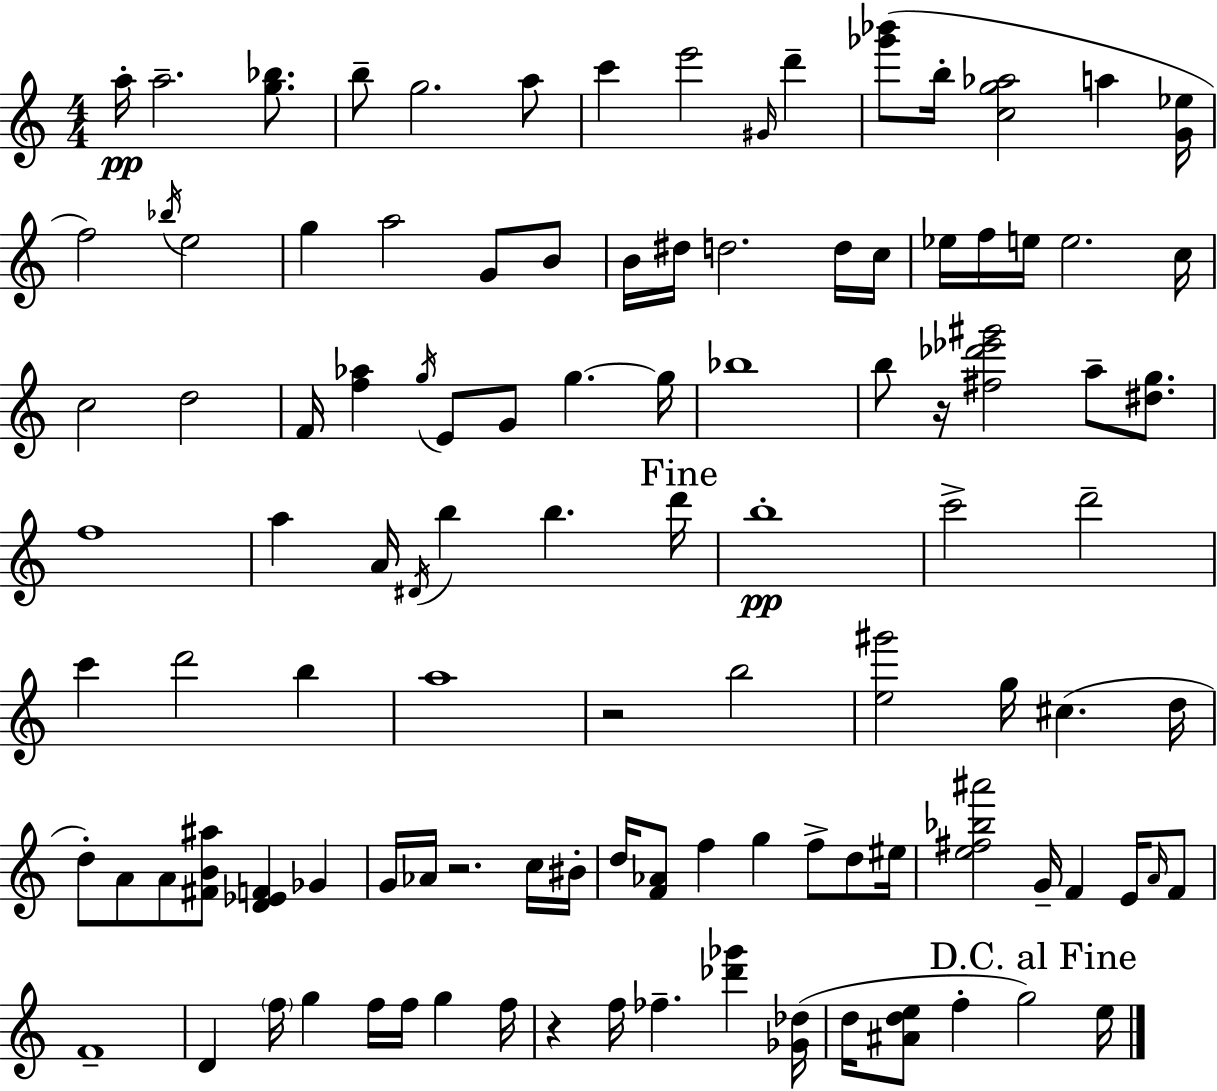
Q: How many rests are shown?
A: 4